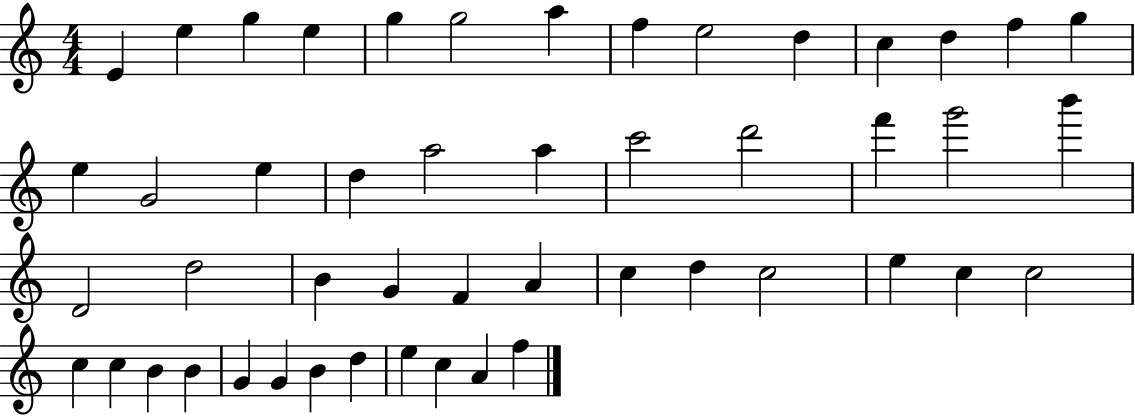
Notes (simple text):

E4/q E5/q G5/q E5/q G5/q G5/h A5/q F5/q E5/h D5/q C5/q D5/q F5/q G5/q E5/q G4/h E5/q D5/q A5/h A5/q C6/h D6/h F6/q G6/h B6/q D4/h D5/h B4/q G4/q F4/q A4/q C5/q D5/q C5/h E5/q C5/q C5/h C5/q C5/q B4/q B4/q G4/q G4/q B4/q D5/q E5/q C5/q A4/q F5/q